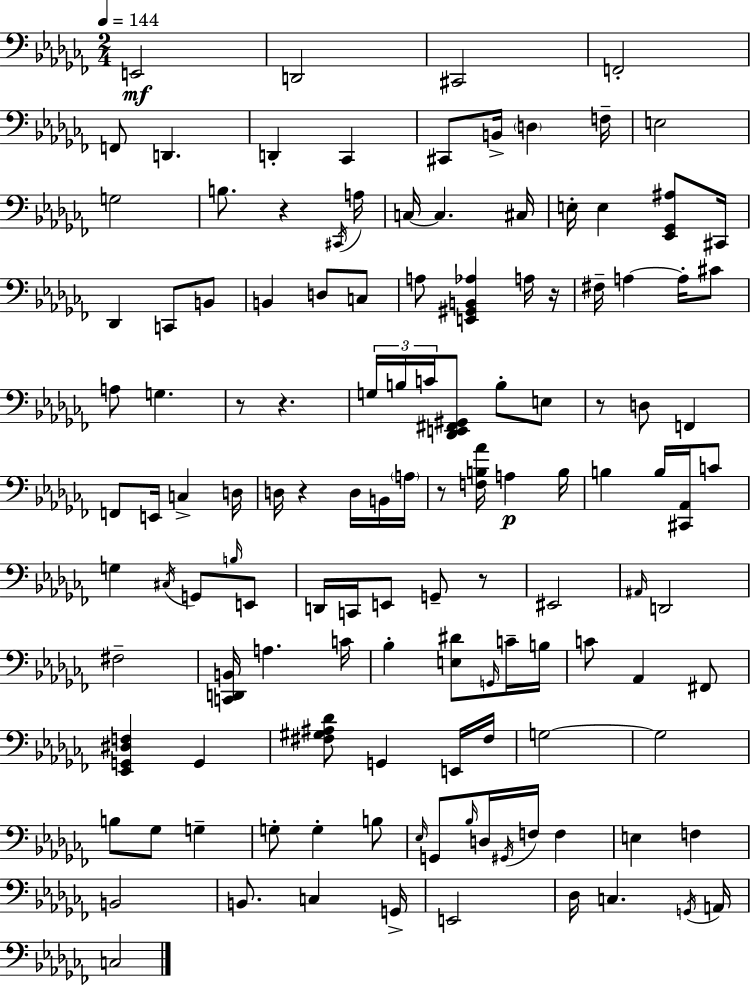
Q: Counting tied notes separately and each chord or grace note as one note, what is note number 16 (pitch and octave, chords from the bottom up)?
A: C#2